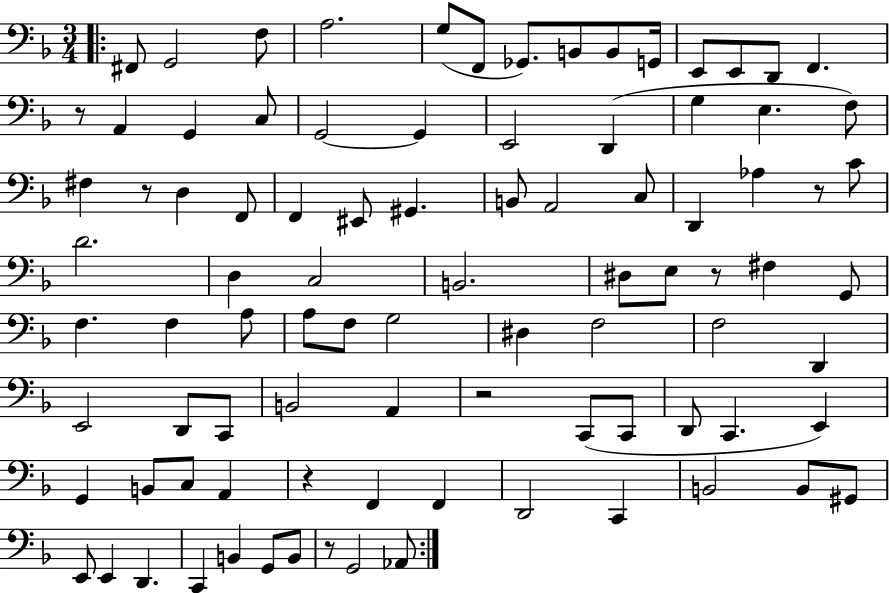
{
  \clef bass
  \numericTimeSignature
  \time 3/4
  \key f \major
  \repeat volta 2 { \bar ".|:" fis,8 g,2 f8 | a2. | g8( f,8 ges,8.) b,8 b,8 g,16 | e,8 e,8 d,8 f,4. | \break r8 a,4 g,4 c8 | g,2~ g,4 | e,2 d,4( | g4 e4. f8) | \break fis4 r8 d4 f,8 | f,4 eis,8 gis,4. | b,8 a,2 c8 | d,4 aes4 r8 c'8 | \break d'2. | d4 c2 | b,2. | dis8 e8 r8 fis4 g,8 | \break f4. f4 a8 | a8 f8 g2 | dis4 f2 | f2 d,4 | \break e,2 d,8 c,8 | b,2 a,4 | r2 c,8( c,8 | d,8 c,4. e,4) | \break g,4 b,8 c8 a,4 | r4 f,4 f,4 | d,2 c,4 | b,2 b,8 gis,8 | \break e,8 e,4 d,4. | c,4 b,4 g,8 b,8 | r8 g,2 aes,8 | }
}